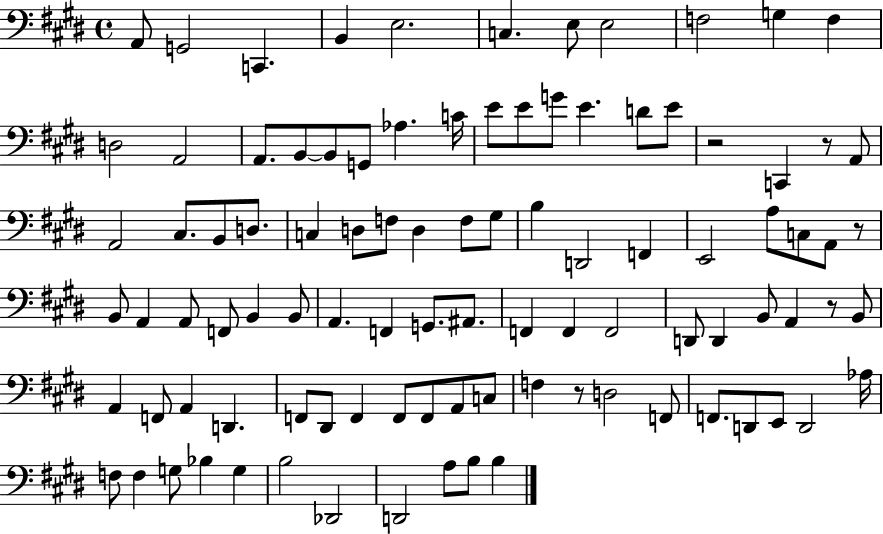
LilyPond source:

{
  \clef bass
  \time 4/4
  \defaultTimeSignature
  \key e \major
  a,8 g,2 c,4. | b,4 e2. | c4. e8 e2 | f2 g4 f4 | \break d2 a,2 | a,8. b,8~ b,8 g,8 aes4. c'16 | e'8 e'8 g'8 e'4. d'8 e'8 | r2 c,4 r8 a,8 | \break a,2 cis8. b,8 d8. | c4 d8 f8 d4 f8 gis8 | b4 d,2 f,4 | e,2 a8 c8 a,8 r8 | \break b,8 a,4 a,8 f,8 b,4 b,8 | a,4. f,4 g,8. ais,8. | f,4 f,4 f,2 | d,8 d,4 b,8 a,4 r8 b,8 | \break a,4 f,8 a,4 d,4. | f,8 dis,8 f,4 f,8 f,8 a,8 c8 | f4 r8 d2 f,8 | f,8. d,8 e,8 d,2 aes16 | \break f8 f4 g8 bes4 g4 | b2 des,2 | d,2 a8 b8 b4 | \bar "|."
}